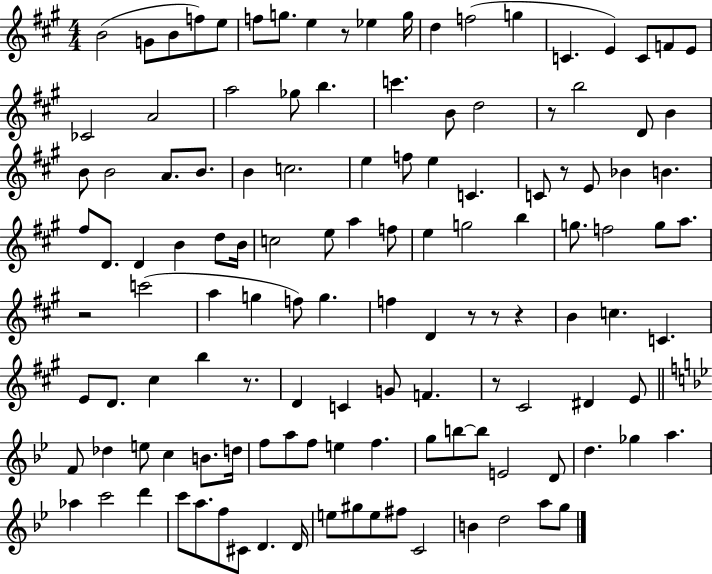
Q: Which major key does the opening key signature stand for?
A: A major